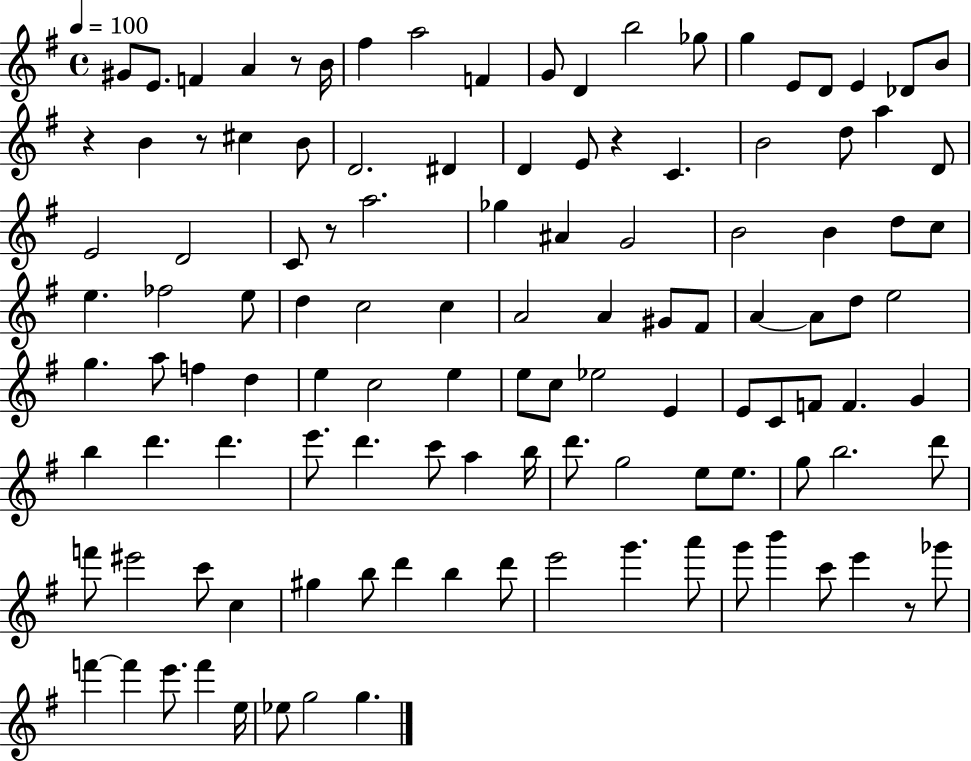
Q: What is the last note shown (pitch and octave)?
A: G5